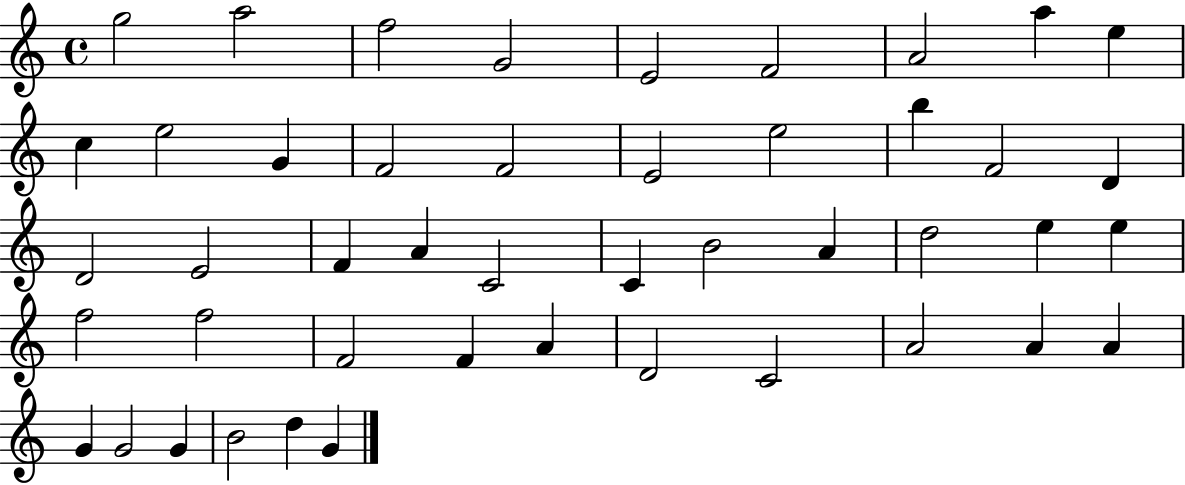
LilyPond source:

{
  \clef treble
  \time 4/4
  \defaultTimeSignature
  \key c \major
  g''2 a''2 | f''2 g'2 | e'2 f'2 | a'2 a''4 e''4 | \break c''4 e''2 g'4 | f'2 f'2 | e'2 e''2 | b''4 f'2 d'4 | \break d'2 e'2 | f'4 a'4 c'2 | c'4 b'2 a'4 | d''2 e''4 e''4 | \break f''2 f''2 | f'2 f'4 a'4 | d'2 c'2 | a'2 a'4 a'4 | \break g'4 g'2 g'4 | b'2 d''4 g'4 | \bar "|."
}